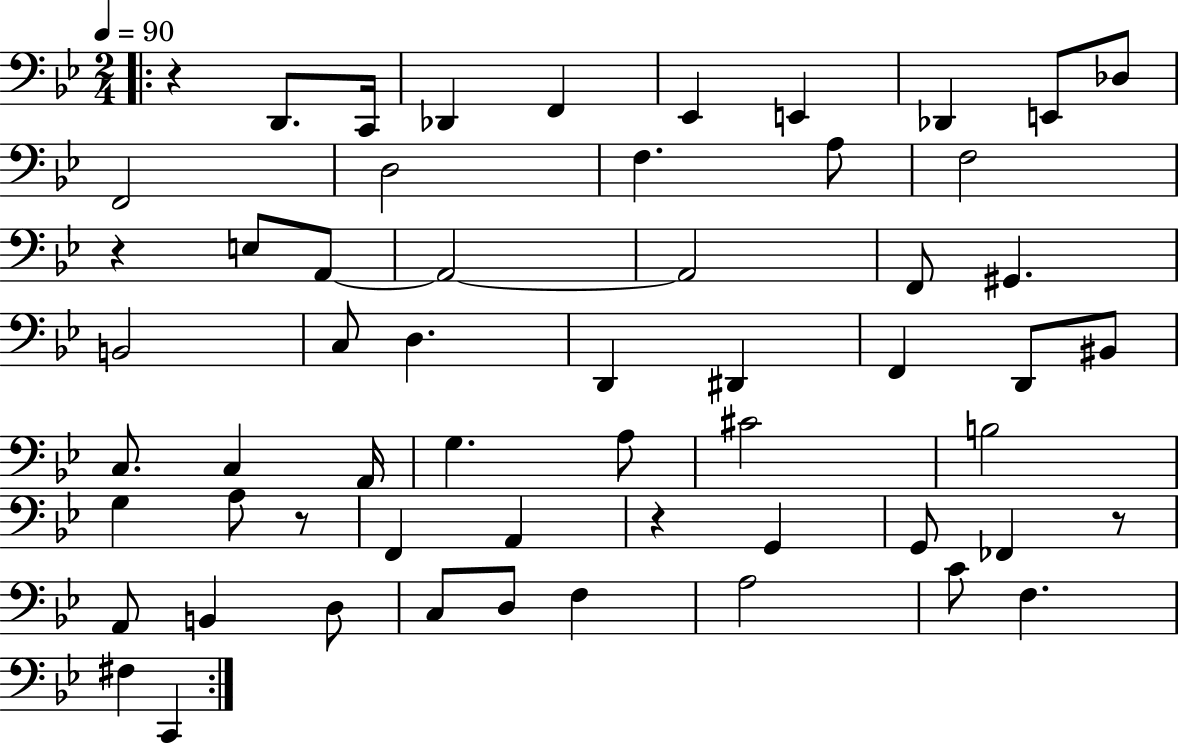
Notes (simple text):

R/q D2/e. C2/s Db2/q F2/q Eb2/q E2/q Db2/q E2/e Db3/e F2/h D3/h F3/q. A3/e F3/h R/q E3/e A2/e A2/h A2/h F2/e G#2/q. B2/h C3/e D3/q. D2/q D#2/q F2/q D2/e B#2/e C3/e. C3/q A2/s G3/q. A3/e C#4/h B3/h G3/q A3/e R/e F2/q A2/q R/q G2/q G2/e Fb2/q R/e A2/e B2/q D3/e C3/e D3/e F3/q A3/h C4/e F3/q. F#3/q C2/q